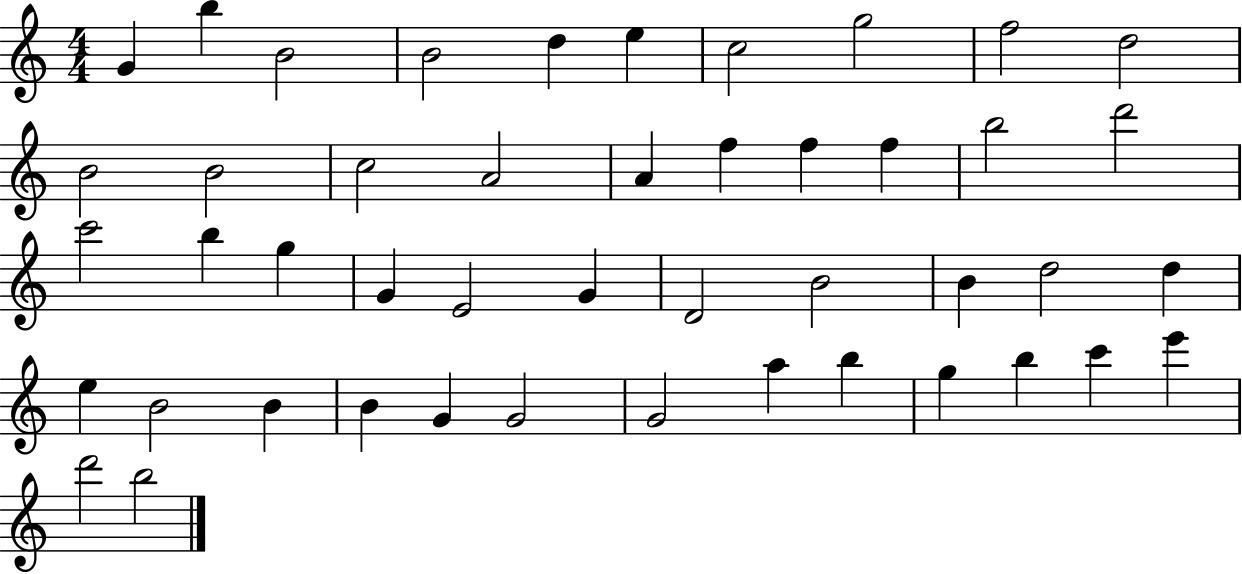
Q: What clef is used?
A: treble